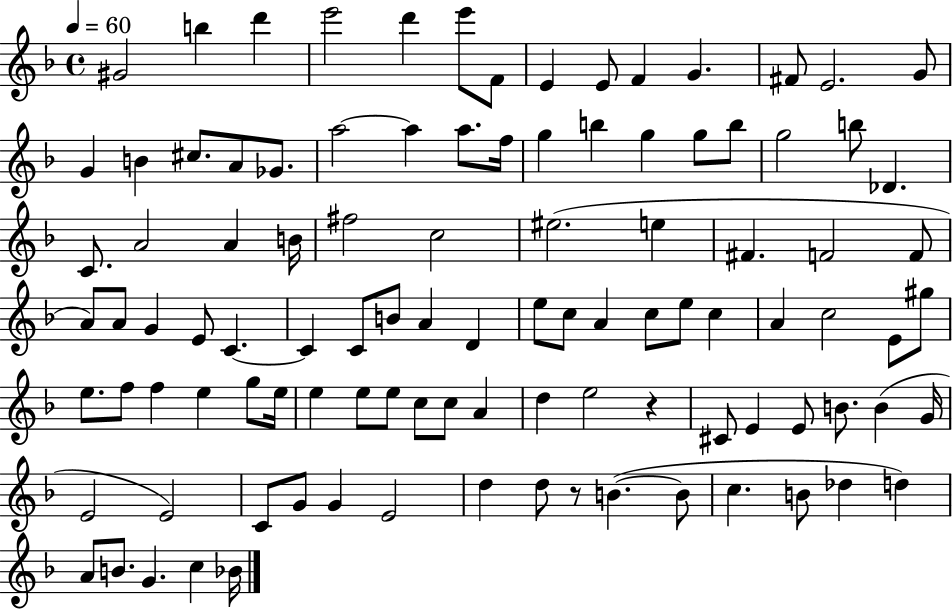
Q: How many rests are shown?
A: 2